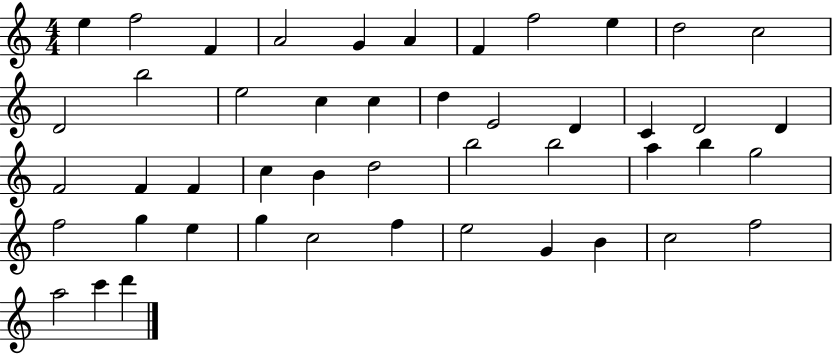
{
  \clef treble
  \numericTimeSignature
  \time 4/4
  \key c \major
  e''4 f''2 f'4 | a'2 g'4 a'4 | f'4 f''2 e''4 | d''2 c''2 | \break d'2 b''2 | e''2 c''4 c''4 | d''4 e'2 d'4 | c'4 d'2 d'4 | \break f'2 f'4 f'4 | c''4 b'4 d''2 | b''2 b''2 | a''4 b''4 g''2 | \break f''2 g''4 e''4 | g''4 c''2 f''4 | e''2 g'4 b'4 | c''2 f''2 | \break a''2 c'''4 d'''4 | \bar "|."
}